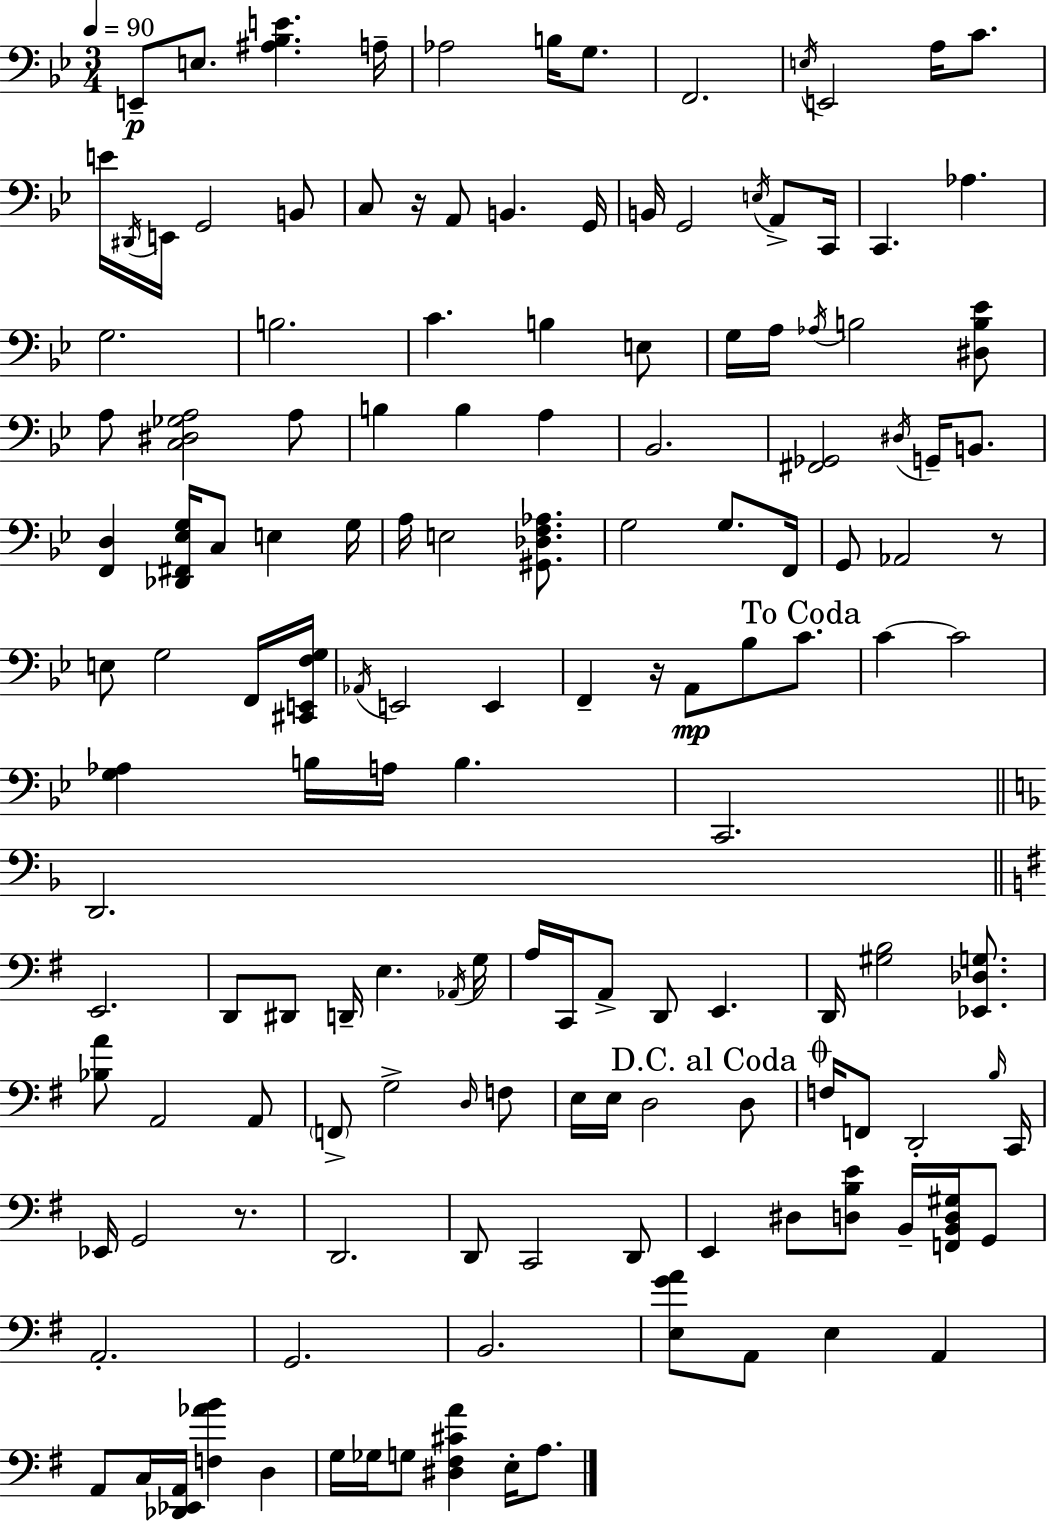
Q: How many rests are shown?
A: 4